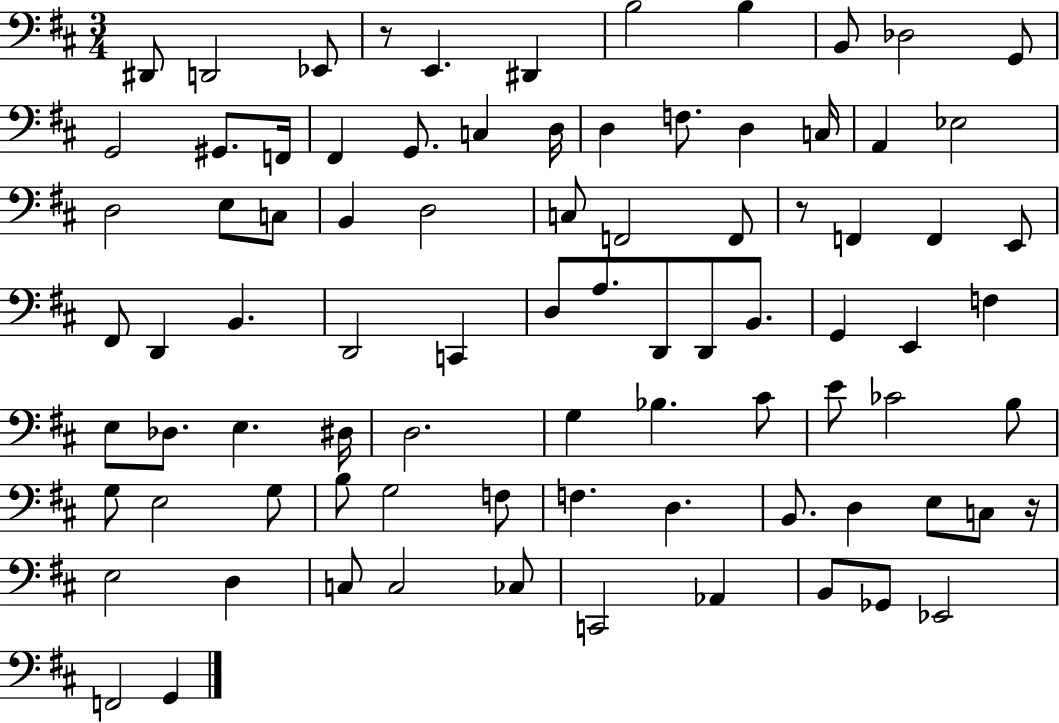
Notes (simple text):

D#2/e D2/h Eb2/e R/e E2/q. D#2/q B3/h B3/q B2/e Db3/h G2/e G2/h G#2/e. F2/s F#2/q G2/e. C3/q D3/s D3/q F3/e. D3/q C3/s A2/q Eb3/h D3/h E3/e C3/e B2/q D3/h C3/e F2/h F2/e R/e F2/q F2/q E2/e F#2/e D2/q B2/q. D2/h C2/q D3/e A3/e. D2/e D2/e B2/e. G2/q E2/q F3/q E3/e Db3/e. E3/q. D#3/s D3/h. G3/q Bb3/q. C#4/e E4/e Cb4/h B3/e G3/e E3/h G3/e B3/e G3/h F3/e F3/q. D3/q. B2/e. D3/q E3/e C3/e R/s E3/h D3/q C3/e C3/h Cb3/e C2/h Ab2/q B2/e Gb2/e Eb2/h F2/h G2/q